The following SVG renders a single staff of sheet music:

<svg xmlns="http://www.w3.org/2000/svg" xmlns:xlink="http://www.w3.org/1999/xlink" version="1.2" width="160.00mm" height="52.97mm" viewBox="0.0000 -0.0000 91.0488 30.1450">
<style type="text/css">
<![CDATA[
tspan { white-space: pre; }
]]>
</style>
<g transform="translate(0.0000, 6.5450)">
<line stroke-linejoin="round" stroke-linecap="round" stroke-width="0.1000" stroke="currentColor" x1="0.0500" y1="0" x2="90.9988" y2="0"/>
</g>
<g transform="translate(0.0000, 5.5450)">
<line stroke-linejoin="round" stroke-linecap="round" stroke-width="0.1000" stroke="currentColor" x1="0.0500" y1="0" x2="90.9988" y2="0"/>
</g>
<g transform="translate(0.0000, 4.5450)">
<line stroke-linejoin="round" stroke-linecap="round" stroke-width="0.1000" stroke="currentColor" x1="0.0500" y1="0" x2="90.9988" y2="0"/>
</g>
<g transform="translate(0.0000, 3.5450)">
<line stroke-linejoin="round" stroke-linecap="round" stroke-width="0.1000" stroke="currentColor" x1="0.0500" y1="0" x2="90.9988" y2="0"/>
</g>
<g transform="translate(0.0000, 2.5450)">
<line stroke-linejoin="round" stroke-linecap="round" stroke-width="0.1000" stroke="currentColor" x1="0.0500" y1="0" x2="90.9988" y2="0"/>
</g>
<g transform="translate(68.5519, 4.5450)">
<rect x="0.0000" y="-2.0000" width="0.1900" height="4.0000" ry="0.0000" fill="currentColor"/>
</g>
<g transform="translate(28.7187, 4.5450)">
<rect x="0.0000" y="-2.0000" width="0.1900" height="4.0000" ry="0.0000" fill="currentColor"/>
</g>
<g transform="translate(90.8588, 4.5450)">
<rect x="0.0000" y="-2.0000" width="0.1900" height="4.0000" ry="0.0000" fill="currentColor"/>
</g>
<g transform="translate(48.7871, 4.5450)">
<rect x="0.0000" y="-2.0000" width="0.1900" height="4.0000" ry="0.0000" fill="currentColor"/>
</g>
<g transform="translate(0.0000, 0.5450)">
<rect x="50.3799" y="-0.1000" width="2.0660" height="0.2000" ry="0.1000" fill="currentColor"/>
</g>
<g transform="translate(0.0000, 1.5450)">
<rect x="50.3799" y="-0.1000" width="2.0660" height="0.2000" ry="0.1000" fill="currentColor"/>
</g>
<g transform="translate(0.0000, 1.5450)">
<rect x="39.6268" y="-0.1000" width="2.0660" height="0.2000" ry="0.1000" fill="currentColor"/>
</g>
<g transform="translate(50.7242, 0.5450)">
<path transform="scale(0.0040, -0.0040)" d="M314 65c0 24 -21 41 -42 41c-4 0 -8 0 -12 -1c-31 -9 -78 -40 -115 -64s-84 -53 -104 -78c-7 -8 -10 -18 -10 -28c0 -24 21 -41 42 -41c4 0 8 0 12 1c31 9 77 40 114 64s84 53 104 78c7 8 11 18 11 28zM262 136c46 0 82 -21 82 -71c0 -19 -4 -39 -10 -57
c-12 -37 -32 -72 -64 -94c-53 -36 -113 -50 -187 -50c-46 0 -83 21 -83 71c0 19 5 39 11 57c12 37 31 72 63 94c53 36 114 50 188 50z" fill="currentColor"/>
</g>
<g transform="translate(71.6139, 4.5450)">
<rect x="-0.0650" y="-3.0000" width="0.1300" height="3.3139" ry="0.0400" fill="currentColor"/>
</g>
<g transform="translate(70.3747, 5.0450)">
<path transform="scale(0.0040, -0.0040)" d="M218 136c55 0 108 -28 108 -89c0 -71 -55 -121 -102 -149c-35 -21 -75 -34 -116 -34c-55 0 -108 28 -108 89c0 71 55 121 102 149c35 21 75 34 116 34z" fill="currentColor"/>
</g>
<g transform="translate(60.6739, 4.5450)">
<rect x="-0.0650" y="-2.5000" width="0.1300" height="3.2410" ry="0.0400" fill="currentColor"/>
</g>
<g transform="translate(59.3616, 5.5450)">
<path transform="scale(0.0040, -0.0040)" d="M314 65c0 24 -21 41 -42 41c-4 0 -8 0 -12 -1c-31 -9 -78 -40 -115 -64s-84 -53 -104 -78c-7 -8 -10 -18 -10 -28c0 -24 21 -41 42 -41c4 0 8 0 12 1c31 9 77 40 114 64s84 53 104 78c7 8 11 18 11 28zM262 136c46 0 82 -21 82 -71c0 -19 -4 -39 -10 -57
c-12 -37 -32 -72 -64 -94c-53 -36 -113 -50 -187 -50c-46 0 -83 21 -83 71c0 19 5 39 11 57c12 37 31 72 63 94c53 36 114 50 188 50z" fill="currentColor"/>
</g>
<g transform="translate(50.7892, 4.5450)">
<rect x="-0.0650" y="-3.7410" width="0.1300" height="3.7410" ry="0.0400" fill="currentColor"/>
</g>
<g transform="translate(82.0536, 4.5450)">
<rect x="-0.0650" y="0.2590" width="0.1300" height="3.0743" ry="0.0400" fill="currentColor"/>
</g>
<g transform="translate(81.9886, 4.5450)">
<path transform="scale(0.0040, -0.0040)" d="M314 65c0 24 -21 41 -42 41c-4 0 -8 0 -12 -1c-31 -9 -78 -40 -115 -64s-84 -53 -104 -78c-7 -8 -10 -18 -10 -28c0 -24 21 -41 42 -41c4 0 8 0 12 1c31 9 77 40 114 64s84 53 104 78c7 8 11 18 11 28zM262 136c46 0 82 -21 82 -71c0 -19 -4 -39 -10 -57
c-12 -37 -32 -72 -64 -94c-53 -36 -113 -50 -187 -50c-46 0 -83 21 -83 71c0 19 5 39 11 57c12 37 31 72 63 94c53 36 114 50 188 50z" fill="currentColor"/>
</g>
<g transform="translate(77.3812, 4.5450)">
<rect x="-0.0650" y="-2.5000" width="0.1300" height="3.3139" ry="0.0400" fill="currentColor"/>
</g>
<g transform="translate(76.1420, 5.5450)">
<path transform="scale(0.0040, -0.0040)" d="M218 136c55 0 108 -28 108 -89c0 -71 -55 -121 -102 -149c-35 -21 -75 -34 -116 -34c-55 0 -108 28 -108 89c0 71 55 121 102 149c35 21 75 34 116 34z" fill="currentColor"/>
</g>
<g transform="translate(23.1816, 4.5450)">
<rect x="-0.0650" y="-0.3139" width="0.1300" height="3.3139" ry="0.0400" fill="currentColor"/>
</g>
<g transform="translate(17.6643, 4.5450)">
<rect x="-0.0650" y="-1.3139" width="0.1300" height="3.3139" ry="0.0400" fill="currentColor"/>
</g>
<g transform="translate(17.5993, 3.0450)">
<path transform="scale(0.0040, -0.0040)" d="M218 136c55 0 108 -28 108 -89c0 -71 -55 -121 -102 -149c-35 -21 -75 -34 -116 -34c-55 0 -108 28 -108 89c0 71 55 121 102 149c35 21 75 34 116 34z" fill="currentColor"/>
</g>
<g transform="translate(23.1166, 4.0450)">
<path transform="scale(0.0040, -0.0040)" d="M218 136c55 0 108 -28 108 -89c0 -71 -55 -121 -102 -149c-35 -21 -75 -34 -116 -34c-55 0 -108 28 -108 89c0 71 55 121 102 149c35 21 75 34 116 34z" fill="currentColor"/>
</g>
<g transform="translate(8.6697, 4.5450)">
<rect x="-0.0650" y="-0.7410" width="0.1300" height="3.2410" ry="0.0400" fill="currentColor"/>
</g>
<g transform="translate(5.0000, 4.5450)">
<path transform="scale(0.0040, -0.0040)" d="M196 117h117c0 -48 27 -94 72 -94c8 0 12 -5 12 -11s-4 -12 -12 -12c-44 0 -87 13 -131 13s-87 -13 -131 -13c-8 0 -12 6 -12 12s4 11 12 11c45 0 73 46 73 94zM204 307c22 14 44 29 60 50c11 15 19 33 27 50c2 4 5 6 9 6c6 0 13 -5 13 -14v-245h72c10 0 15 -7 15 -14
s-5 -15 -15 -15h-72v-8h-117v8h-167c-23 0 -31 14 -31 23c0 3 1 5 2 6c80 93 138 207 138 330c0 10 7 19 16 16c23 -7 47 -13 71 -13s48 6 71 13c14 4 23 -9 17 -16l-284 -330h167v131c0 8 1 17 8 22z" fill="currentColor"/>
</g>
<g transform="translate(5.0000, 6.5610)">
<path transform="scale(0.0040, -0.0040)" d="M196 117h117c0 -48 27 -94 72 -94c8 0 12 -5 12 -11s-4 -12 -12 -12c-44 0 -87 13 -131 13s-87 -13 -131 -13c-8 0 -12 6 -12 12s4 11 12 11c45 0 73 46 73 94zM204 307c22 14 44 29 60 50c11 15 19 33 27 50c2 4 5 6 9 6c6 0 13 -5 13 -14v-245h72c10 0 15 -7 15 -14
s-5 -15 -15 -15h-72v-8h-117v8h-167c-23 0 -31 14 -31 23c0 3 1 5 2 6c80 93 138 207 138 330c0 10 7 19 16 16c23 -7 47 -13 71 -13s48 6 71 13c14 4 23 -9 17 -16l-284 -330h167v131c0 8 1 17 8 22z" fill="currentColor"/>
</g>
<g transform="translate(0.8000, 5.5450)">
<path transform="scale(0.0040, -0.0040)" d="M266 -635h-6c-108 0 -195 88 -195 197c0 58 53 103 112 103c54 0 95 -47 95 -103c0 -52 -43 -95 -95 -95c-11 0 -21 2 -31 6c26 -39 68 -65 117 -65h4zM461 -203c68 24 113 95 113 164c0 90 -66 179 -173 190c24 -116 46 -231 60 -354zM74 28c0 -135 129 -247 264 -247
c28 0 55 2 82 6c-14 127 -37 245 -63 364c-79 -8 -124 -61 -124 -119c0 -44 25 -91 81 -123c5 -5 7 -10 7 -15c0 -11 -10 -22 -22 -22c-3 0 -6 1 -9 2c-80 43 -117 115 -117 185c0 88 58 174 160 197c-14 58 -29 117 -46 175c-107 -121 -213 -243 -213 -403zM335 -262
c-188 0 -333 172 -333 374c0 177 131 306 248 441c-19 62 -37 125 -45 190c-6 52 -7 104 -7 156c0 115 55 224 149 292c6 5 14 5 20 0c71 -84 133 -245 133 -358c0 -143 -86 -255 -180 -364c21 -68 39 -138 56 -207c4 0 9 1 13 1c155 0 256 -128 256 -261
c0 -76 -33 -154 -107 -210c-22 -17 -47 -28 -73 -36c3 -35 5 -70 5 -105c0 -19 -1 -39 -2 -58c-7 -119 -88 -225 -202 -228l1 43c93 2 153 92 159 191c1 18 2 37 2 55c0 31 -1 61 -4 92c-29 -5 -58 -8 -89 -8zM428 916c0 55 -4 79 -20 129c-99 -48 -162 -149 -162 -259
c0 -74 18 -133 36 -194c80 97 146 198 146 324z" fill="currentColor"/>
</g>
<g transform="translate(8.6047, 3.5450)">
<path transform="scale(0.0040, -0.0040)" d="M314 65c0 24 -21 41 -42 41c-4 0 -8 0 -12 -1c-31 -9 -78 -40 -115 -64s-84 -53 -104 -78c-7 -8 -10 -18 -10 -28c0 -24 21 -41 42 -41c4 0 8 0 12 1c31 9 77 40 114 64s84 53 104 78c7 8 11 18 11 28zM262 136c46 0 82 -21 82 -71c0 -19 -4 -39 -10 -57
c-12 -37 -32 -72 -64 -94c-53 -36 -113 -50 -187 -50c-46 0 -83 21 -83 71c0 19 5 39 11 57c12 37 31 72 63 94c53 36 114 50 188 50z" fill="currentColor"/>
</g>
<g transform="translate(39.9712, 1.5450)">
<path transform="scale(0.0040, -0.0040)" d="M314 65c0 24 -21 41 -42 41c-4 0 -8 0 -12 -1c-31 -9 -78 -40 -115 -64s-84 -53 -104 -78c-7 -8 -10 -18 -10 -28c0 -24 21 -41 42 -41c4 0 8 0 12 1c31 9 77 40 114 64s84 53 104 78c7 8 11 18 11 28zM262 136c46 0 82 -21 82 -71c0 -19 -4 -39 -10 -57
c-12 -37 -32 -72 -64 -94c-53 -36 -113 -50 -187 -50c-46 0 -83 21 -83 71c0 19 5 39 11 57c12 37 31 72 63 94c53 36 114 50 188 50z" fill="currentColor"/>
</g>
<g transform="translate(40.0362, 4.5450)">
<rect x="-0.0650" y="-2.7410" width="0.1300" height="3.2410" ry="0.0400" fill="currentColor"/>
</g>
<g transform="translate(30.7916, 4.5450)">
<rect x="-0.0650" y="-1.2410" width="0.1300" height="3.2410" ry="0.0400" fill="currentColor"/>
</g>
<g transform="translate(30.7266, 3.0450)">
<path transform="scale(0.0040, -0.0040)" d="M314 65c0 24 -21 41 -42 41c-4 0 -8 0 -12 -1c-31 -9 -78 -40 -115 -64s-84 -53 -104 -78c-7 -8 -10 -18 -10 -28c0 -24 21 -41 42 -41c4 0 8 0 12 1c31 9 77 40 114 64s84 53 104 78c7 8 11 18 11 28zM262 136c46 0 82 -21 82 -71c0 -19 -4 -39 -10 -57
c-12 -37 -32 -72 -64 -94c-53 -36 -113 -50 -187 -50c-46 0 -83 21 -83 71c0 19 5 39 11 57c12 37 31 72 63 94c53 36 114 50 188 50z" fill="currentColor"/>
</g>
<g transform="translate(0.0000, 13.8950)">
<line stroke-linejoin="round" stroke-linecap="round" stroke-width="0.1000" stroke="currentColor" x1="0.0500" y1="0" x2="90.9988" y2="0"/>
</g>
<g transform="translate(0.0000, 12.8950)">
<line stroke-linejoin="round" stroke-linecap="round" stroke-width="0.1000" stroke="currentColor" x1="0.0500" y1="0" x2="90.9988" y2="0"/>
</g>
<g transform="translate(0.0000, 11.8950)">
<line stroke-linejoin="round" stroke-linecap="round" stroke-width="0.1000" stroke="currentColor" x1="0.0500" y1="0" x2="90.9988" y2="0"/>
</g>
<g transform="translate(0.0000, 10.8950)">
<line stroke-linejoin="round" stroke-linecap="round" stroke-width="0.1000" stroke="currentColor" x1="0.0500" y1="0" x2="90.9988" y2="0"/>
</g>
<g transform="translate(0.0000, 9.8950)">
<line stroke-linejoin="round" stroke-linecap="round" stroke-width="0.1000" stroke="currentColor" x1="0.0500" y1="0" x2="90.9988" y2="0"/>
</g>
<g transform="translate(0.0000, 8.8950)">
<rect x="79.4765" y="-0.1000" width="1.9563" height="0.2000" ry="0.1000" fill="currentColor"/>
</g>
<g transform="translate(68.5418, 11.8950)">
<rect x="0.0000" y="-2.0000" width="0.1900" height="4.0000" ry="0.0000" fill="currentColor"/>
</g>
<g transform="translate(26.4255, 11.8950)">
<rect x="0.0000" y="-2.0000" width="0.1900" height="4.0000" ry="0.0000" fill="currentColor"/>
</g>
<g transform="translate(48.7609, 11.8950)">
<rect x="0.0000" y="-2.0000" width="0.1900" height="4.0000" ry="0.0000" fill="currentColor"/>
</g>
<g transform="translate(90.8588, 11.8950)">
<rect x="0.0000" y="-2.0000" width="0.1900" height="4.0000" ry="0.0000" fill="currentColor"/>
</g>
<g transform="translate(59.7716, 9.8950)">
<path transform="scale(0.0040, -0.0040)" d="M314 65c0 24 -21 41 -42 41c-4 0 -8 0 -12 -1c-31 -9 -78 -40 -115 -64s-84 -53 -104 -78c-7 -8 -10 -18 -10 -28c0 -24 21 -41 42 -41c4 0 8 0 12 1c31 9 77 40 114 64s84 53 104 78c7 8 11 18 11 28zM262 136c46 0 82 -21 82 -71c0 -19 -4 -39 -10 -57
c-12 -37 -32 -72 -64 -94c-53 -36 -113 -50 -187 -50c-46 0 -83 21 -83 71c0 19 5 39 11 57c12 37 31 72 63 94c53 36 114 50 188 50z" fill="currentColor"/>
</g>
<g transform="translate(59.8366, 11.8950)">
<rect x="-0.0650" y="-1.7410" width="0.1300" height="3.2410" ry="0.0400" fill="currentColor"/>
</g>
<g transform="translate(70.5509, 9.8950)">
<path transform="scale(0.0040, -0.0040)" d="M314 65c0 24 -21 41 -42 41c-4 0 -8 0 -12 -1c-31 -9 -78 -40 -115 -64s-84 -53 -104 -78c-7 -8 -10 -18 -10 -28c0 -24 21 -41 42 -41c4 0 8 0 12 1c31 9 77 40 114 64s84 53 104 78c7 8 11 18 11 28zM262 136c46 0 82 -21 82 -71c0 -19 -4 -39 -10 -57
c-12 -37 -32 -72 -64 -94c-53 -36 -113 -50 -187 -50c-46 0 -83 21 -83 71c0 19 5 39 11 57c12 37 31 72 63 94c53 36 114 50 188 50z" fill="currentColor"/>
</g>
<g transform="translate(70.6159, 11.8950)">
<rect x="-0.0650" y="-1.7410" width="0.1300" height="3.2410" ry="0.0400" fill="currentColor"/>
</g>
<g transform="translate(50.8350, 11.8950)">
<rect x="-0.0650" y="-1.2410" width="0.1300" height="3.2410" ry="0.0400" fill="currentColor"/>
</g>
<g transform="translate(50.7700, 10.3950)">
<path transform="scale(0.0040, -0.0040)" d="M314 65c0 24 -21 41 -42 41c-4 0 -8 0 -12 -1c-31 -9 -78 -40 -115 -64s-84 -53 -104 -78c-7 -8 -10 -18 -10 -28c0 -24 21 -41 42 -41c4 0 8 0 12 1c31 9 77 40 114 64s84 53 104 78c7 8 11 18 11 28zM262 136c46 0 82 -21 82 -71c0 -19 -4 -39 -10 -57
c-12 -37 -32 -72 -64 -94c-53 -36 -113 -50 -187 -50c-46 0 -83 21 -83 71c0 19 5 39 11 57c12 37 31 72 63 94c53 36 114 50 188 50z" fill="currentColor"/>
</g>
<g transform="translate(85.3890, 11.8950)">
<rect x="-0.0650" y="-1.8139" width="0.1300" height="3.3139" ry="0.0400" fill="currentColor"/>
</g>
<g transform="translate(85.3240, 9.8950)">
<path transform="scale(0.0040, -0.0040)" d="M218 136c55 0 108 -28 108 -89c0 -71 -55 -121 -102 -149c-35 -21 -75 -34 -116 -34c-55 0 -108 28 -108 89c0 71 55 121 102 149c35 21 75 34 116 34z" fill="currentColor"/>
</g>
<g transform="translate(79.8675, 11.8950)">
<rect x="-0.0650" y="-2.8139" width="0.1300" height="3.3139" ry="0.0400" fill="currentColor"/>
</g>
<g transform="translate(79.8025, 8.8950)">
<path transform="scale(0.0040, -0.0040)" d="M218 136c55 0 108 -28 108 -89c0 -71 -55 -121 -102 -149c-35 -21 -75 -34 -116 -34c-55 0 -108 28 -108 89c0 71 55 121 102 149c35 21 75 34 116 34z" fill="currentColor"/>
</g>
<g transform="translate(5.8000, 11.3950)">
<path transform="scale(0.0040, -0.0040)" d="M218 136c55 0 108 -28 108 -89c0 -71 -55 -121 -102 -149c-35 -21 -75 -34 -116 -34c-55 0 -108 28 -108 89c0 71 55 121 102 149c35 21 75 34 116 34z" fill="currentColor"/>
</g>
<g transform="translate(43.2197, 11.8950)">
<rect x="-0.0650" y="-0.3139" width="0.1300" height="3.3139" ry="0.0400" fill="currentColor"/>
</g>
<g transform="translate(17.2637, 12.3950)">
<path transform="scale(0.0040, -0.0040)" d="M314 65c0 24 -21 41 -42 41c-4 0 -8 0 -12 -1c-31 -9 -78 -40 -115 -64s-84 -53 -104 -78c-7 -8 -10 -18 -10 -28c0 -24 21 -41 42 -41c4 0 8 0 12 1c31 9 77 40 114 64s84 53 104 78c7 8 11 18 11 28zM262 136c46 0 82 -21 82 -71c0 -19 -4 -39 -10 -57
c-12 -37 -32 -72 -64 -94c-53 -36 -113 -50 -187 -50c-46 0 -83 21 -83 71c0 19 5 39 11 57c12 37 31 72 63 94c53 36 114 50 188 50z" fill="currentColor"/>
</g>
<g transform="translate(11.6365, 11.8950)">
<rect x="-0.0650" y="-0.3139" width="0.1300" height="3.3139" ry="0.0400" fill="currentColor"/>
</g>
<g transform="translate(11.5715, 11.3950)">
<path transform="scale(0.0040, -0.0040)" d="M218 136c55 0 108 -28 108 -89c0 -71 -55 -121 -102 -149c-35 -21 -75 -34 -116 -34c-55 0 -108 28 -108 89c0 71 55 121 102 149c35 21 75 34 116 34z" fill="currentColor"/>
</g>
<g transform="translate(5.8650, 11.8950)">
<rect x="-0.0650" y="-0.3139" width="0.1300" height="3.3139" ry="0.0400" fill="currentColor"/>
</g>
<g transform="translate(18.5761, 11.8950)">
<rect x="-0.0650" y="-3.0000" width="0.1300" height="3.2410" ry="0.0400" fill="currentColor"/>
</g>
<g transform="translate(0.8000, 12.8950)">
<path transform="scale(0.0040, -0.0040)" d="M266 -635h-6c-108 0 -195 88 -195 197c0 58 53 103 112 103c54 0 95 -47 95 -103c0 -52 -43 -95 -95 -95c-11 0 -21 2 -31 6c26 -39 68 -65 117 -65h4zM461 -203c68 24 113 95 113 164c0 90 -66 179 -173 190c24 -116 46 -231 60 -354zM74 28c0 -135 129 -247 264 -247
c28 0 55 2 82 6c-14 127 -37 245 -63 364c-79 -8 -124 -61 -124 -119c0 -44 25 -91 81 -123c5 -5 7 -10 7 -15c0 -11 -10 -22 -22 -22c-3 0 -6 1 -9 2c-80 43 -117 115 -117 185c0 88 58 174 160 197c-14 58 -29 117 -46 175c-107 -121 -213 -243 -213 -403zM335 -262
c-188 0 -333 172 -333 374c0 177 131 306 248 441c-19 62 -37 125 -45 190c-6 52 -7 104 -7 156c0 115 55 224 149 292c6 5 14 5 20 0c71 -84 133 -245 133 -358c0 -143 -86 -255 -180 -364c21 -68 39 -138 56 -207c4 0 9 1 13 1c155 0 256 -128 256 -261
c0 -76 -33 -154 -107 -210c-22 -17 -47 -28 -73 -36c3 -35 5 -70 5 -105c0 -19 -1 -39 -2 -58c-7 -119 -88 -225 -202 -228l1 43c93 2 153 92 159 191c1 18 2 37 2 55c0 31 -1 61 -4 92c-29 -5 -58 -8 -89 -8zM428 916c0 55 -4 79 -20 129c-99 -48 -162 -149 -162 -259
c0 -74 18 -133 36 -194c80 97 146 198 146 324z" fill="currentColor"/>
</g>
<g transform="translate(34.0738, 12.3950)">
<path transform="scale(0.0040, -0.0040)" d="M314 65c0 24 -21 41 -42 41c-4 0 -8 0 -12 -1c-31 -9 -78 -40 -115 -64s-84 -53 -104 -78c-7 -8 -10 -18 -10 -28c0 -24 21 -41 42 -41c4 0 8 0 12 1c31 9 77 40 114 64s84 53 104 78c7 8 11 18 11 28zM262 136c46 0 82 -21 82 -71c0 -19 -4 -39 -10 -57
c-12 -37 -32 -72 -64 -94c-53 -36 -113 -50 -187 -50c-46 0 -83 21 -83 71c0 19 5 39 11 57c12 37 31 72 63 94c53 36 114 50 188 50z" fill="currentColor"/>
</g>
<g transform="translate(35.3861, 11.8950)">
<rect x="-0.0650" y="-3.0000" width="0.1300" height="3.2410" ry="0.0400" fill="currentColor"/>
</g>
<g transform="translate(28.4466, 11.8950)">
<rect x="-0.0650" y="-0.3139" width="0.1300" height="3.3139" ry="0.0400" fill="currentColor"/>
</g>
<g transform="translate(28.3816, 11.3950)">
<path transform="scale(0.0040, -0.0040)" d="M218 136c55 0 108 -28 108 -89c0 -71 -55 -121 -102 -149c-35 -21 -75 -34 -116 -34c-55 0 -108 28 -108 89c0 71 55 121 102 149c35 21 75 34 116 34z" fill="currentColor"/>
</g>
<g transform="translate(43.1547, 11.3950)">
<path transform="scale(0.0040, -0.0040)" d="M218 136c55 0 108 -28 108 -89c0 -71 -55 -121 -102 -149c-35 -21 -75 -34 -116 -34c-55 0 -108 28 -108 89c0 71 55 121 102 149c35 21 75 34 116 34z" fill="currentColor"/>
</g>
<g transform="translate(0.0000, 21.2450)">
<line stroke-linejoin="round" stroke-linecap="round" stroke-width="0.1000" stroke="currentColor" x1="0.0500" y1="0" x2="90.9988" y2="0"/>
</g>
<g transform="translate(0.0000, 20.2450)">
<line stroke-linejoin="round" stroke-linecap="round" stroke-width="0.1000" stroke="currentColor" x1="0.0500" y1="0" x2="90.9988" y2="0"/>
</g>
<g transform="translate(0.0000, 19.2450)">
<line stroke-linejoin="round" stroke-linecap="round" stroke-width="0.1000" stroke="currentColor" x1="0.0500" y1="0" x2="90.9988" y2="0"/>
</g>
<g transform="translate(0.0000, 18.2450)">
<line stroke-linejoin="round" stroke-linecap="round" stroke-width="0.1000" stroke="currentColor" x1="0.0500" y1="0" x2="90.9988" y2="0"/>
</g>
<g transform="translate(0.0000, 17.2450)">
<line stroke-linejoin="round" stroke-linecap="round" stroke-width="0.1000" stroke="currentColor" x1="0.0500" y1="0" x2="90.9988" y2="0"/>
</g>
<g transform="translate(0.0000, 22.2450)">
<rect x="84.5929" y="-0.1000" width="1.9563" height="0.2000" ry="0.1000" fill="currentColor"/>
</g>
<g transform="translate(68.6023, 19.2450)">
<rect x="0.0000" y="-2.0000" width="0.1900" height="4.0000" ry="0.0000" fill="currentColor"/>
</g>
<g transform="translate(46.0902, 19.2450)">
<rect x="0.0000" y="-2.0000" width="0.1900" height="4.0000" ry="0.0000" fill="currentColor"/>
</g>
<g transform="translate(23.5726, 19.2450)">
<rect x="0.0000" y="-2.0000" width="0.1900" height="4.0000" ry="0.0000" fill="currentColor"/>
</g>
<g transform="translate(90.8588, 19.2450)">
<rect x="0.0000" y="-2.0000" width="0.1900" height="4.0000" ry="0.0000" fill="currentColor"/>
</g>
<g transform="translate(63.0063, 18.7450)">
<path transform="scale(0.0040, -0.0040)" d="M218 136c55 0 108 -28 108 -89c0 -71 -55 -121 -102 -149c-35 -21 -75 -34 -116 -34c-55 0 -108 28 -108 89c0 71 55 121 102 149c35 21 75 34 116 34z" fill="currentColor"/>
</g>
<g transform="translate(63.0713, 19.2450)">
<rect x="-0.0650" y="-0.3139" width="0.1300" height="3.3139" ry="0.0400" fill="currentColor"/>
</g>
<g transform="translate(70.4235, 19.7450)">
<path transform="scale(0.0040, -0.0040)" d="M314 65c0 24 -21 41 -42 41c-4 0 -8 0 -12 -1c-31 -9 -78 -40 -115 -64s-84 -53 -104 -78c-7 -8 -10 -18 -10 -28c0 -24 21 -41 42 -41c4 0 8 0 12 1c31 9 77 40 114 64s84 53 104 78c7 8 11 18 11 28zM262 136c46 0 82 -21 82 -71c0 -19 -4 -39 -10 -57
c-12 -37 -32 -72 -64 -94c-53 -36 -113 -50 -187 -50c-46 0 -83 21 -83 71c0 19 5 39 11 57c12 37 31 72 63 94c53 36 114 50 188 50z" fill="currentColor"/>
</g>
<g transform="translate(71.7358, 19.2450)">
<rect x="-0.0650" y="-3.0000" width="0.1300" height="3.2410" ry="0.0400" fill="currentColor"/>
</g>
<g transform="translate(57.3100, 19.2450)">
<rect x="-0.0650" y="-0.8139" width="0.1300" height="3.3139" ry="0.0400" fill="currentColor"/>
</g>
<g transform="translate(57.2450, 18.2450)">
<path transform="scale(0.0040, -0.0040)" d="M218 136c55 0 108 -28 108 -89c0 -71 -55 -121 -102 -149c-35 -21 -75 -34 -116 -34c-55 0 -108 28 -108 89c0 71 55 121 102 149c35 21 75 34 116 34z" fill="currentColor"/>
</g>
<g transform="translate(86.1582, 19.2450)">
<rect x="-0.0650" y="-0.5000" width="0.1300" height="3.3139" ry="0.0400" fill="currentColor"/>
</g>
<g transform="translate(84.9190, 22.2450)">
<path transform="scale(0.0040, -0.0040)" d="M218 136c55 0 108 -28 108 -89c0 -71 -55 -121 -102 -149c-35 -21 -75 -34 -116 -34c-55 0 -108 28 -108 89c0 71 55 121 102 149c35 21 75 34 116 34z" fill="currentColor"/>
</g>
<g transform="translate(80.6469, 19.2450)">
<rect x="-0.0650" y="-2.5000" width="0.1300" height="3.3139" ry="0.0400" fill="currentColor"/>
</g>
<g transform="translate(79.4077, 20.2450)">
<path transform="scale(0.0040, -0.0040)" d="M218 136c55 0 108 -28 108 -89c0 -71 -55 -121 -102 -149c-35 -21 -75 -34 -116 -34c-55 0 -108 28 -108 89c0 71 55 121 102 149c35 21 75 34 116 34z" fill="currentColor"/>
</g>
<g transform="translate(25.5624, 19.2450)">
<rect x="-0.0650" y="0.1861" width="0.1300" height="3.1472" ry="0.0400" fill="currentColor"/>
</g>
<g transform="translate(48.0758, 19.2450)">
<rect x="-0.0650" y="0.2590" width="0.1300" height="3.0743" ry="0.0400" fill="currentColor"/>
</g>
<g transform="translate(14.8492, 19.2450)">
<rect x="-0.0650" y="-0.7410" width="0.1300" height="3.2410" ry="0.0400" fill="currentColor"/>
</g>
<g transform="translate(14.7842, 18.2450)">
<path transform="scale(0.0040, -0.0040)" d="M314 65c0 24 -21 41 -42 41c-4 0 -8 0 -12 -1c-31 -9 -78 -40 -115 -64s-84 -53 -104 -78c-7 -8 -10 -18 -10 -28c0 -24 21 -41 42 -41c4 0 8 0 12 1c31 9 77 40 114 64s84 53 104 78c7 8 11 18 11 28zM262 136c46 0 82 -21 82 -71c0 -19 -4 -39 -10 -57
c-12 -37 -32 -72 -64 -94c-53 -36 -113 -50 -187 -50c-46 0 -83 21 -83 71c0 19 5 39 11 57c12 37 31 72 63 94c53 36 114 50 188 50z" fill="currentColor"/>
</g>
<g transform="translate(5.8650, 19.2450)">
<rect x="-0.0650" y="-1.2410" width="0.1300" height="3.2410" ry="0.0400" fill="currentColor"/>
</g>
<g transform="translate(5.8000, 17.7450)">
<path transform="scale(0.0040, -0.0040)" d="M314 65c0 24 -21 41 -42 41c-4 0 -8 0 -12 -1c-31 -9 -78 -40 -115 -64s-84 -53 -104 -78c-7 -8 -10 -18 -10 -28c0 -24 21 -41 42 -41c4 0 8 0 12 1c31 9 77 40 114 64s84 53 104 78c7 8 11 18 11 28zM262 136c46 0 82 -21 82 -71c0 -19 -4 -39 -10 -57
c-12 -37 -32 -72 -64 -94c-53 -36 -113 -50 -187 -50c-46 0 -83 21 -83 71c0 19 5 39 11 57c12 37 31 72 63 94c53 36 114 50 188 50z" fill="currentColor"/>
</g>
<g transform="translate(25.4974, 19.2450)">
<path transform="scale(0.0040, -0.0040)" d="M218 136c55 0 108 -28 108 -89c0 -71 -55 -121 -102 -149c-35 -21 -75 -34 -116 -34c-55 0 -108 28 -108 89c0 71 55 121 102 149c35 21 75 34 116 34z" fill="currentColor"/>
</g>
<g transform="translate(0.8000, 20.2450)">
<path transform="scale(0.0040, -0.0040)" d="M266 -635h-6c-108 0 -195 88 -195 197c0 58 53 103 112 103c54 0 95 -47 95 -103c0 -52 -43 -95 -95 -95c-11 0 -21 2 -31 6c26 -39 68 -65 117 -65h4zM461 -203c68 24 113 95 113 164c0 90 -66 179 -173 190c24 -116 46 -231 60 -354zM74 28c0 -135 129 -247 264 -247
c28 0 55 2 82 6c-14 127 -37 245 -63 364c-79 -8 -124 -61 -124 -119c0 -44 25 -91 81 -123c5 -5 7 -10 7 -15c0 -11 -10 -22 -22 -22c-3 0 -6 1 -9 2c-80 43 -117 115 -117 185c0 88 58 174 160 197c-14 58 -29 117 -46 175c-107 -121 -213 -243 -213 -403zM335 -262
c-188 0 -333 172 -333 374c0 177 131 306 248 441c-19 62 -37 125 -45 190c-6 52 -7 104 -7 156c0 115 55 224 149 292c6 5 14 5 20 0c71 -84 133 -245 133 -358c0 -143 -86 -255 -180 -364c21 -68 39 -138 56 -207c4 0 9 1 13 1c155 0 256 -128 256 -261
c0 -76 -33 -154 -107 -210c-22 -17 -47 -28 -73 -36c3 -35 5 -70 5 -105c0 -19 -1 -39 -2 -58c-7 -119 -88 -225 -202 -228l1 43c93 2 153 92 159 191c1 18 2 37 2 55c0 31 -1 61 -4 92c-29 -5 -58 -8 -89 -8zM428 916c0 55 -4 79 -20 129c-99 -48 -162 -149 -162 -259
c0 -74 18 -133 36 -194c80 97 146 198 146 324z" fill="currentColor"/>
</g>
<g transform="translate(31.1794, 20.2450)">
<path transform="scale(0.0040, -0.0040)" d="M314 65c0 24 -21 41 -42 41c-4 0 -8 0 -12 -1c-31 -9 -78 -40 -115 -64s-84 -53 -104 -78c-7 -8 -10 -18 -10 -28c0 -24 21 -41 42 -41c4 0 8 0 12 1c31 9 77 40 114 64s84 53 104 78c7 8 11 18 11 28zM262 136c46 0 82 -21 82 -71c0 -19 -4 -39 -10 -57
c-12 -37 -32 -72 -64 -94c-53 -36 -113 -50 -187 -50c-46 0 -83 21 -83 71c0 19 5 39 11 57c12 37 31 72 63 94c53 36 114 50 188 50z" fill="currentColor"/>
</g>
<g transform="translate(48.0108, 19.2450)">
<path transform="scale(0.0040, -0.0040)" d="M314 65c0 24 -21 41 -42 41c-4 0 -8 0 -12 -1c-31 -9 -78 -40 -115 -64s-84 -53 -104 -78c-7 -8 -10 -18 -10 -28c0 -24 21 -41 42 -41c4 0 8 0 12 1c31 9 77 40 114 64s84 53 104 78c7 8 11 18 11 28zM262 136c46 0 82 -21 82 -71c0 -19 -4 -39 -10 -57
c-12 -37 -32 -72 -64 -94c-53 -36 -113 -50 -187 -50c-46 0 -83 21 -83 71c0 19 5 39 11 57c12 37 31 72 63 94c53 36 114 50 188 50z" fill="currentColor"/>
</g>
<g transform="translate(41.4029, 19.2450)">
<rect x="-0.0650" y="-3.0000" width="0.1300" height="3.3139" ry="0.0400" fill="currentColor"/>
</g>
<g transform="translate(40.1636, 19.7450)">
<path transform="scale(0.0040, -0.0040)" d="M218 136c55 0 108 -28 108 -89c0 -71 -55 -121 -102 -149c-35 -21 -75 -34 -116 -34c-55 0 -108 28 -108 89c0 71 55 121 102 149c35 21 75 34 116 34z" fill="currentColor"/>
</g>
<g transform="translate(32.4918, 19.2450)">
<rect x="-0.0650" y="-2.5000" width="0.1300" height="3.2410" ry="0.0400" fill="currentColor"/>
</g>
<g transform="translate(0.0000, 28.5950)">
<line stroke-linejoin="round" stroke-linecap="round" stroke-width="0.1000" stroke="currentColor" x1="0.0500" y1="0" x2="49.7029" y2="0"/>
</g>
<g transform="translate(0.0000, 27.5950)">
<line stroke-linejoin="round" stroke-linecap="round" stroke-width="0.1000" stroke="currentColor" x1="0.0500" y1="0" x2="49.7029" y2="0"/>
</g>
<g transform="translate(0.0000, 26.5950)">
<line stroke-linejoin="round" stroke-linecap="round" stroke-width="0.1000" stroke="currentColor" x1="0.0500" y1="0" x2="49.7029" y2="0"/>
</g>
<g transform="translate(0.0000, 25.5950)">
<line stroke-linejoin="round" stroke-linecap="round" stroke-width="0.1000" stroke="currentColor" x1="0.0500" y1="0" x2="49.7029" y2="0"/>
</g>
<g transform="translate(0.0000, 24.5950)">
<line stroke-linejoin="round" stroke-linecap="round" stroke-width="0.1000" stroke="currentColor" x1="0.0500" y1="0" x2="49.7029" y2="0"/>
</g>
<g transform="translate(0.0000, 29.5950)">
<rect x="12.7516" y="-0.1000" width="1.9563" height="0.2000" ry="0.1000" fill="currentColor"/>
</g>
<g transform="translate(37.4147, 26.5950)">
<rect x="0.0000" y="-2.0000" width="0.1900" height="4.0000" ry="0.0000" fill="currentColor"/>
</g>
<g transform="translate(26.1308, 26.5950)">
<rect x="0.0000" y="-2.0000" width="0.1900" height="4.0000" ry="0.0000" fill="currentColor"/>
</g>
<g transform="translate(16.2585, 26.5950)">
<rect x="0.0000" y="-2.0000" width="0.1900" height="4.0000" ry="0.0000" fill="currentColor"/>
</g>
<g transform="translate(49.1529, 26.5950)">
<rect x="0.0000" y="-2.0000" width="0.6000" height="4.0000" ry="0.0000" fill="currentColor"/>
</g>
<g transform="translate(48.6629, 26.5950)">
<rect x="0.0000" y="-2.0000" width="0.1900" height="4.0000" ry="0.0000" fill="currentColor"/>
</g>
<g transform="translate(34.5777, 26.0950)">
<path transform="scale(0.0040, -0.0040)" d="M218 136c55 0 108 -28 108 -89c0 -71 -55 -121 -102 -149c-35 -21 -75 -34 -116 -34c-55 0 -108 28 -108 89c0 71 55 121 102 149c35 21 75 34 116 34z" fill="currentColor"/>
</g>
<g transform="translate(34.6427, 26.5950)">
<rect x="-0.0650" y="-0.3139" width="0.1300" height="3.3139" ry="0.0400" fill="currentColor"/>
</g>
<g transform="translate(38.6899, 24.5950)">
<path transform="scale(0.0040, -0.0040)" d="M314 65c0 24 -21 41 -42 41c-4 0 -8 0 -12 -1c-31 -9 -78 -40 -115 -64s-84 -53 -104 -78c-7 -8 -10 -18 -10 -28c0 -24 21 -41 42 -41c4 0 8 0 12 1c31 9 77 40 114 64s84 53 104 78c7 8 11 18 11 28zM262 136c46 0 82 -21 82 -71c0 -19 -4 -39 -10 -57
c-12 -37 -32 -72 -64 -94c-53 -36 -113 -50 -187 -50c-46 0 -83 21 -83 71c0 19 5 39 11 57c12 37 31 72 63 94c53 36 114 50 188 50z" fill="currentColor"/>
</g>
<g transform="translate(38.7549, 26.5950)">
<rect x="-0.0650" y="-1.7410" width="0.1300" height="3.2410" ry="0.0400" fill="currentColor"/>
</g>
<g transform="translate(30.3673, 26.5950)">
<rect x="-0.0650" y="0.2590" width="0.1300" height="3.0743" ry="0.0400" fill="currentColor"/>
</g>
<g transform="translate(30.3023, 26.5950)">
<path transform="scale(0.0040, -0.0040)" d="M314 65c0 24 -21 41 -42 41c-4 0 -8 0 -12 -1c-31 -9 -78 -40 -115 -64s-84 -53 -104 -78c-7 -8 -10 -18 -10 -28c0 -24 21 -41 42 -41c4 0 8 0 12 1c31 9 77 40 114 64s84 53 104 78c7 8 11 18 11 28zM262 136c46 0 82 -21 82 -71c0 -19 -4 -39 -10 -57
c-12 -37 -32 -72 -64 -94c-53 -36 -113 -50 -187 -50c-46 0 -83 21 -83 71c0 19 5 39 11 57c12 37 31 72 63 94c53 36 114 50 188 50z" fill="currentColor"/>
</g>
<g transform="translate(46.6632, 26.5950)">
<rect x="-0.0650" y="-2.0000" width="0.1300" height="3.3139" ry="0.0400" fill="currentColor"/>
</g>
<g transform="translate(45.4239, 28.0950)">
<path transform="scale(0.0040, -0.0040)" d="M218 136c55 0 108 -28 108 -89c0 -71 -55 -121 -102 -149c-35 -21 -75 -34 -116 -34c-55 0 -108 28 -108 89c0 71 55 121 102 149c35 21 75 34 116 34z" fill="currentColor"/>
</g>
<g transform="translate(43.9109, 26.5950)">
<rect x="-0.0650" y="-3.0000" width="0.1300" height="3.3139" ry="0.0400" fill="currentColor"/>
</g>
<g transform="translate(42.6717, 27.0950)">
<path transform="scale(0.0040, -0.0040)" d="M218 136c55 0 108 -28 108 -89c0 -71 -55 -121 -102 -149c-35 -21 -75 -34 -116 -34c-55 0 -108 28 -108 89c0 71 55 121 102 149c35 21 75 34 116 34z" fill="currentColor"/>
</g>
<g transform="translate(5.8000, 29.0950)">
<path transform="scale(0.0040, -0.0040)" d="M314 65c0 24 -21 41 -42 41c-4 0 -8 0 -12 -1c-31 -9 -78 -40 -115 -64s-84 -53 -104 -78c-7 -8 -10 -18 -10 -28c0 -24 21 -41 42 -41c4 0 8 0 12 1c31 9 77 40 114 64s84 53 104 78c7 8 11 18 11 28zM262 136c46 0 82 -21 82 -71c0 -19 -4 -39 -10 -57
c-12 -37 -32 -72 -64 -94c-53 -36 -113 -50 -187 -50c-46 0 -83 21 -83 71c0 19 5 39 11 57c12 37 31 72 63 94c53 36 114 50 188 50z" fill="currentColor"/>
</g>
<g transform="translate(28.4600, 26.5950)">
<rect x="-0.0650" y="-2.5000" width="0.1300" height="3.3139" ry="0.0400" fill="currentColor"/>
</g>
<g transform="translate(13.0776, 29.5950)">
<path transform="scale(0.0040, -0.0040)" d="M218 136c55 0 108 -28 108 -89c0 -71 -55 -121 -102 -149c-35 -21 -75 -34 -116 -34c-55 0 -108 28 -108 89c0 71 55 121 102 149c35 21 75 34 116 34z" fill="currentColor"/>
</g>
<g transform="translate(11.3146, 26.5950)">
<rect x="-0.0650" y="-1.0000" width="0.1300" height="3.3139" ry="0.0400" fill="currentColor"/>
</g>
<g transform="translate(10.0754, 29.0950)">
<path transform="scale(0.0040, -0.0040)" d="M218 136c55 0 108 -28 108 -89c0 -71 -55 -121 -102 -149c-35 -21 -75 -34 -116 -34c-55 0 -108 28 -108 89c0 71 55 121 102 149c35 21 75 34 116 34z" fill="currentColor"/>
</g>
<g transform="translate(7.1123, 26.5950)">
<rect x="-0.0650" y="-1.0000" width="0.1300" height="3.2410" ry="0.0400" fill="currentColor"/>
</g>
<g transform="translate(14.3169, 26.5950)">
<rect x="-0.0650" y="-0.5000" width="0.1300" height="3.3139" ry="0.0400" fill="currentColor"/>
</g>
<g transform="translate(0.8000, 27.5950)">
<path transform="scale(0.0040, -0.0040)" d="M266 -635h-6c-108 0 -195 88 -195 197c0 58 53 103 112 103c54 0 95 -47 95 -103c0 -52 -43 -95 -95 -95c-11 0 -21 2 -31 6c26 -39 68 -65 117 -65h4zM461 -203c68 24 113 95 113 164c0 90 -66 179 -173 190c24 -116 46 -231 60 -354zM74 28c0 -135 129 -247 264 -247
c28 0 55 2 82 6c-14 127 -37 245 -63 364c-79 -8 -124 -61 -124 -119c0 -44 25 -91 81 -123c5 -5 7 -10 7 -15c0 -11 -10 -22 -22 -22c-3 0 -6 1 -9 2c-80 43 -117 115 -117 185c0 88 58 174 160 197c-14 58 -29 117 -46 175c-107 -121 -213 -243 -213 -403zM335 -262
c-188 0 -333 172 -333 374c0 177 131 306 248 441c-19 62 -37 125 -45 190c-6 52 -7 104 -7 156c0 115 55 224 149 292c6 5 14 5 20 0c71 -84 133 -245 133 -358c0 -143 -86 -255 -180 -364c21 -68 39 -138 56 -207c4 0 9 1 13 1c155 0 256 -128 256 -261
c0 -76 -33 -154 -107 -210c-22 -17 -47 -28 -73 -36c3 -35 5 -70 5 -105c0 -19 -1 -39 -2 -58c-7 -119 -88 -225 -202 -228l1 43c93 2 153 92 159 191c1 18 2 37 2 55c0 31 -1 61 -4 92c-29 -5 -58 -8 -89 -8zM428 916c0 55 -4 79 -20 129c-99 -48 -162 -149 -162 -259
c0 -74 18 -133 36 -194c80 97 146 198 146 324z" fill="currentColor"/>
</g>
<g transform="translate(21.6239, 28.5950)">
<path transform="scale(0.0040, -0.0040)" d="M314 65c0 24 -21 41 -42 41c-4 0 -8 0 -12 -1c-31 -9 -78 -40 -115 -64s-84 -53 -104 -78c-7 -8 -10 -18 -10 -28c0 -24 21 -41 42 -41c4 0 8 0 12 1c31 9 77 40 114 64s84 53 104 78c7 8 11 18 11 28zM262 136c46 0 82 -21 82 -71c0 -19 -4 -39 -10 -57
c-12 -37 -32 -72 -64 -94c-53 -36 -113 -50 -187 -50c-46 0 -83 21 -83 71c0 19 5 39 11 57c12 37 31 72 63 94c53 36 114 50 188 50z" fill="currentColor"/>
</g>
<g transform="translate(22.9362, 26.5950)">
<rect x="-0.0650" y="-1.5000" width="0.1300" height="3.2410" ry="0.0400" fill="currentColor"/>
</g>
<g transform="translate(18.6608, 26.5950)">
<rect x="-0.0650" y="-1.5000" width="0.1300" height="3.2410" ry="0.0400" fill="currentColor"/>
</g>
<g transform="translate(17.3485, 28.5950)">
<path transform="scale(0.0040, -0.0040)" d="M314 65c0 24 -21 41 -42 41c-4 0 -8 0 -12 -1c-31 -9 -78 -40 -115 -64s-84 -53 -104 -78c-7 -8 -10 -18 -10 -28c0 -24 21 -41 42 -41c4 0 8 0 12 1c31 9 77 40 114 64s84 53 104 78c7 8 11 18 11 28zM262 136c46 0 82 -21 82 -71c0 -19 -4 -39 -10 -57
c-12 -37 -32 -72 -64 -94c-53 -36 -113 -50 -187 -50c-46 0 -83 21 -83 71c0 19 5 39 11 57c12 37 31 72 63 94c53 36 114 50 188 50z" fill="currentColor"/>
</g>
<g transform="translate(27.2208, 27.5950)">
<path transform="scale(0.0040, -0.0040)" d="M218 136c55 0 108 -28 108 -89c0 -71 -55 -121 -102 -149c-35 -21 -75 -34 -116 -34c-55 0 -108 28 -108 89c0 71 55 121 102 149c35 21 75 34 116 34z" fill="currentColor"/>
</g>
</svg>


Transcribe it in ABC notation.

X:1
T:
M:4/4
L:1/8
K:C
d4 e2 c2 | e4 a4 | c'4 G4 | A2 G2 B4 |
c2 c2 A4 | c2 A4 c2 | e4 f4 | f4 a2 f2 |
e4 d4 | B2 G4 A2 | B4 d2 c2 | A4 G2 C2 |
D4 D2 C2 | E4 E4 | G2 B4 c2 | f4 A2 F2 |]